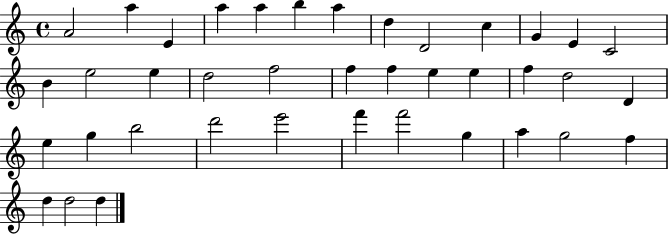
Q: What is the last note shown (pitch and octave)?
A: D5